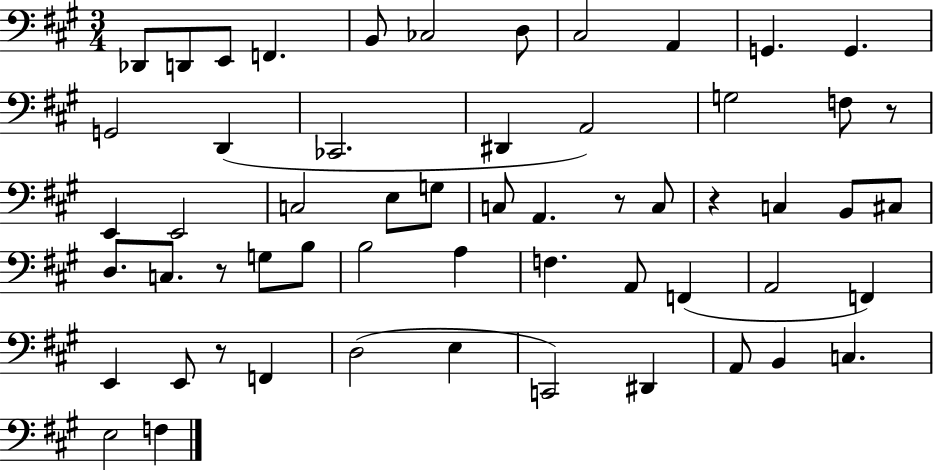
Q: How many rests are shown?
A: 5